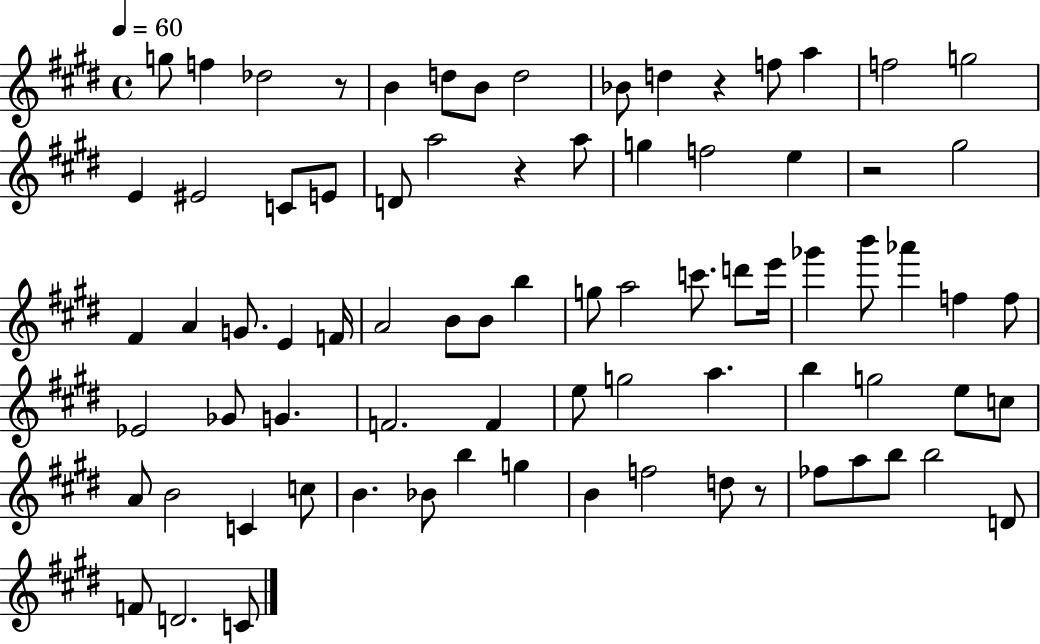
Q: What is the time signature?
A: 4/4